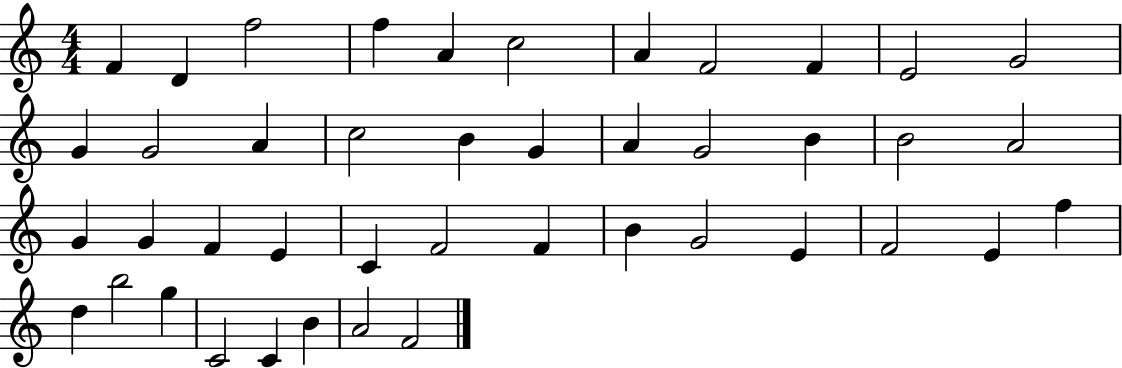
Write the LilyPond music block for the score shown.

{
  \clef treble
  \numericTimeSignature
  \time 4/4
  \key c \major
  f'4 d'4 f''2 | f''4 a'4 c''2 | a'4 f'2 f'4 | e'2 g'2 | \break g'4 g'2 a'4 | c''2 b'4 g'4 | a'4 g'2 b'4 | b'2 a'2 | \break g'4 g'4 f'4 e'4 | c'4 f'2 f'4 | b'4 g'2 e'4 | f'2 e'4 f''4 | \break d''4 b''2 g''4 | c'2 c'4 b'4 | a'2 f'2 | \bar "|."
}